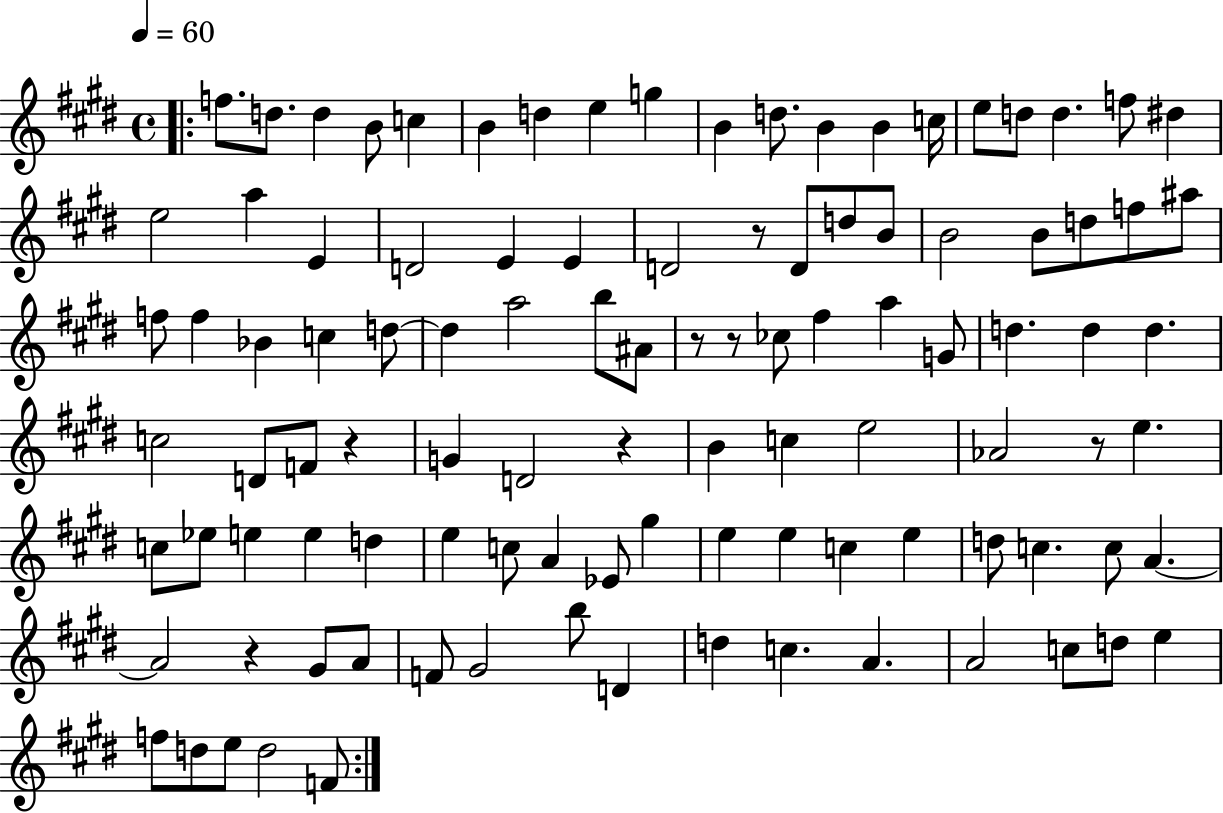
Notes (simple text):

F5/e. D5/e. D5/q B4/e C5/q B4/q D5/q E5/q G5/q B4/q D5/e. B4/q B4/q C5/s E5/e D5/e D5/q. F5/e D#5/q E5/h A5/q E4/q D4/h E4/q E4/q D4/h R/e D4/e D5/e B4/e B4/h B4/e D5/e F5/e A#5/e F5/e F5/q Bb4/q C5/q D5/e D5/q A5/h B5/e A#4/e R/e R/e Cb5/e F#5/q A5/q G4/e D5/q. D5/q D5/q. C5/h D4/e F4/e R/q G4/q D4/h R/q B4/q C5/q E5/h Ab4/h R/e E5/q. C5/e Eb5/e E5/q E5/q D5/q E5/q C5/e A4/q Eb4/e G#5/q E5/q E5/q C5/q E5/q D5/e C5/q. C5/e A4/q. A4/h R/q G#4/e A4/e F4/e G#4/h B5/e D4/q D5/q C5/q. A4/q. A4/h C5/e D5/e E5/q F5/e D5/e E5/e D5/h F4/e